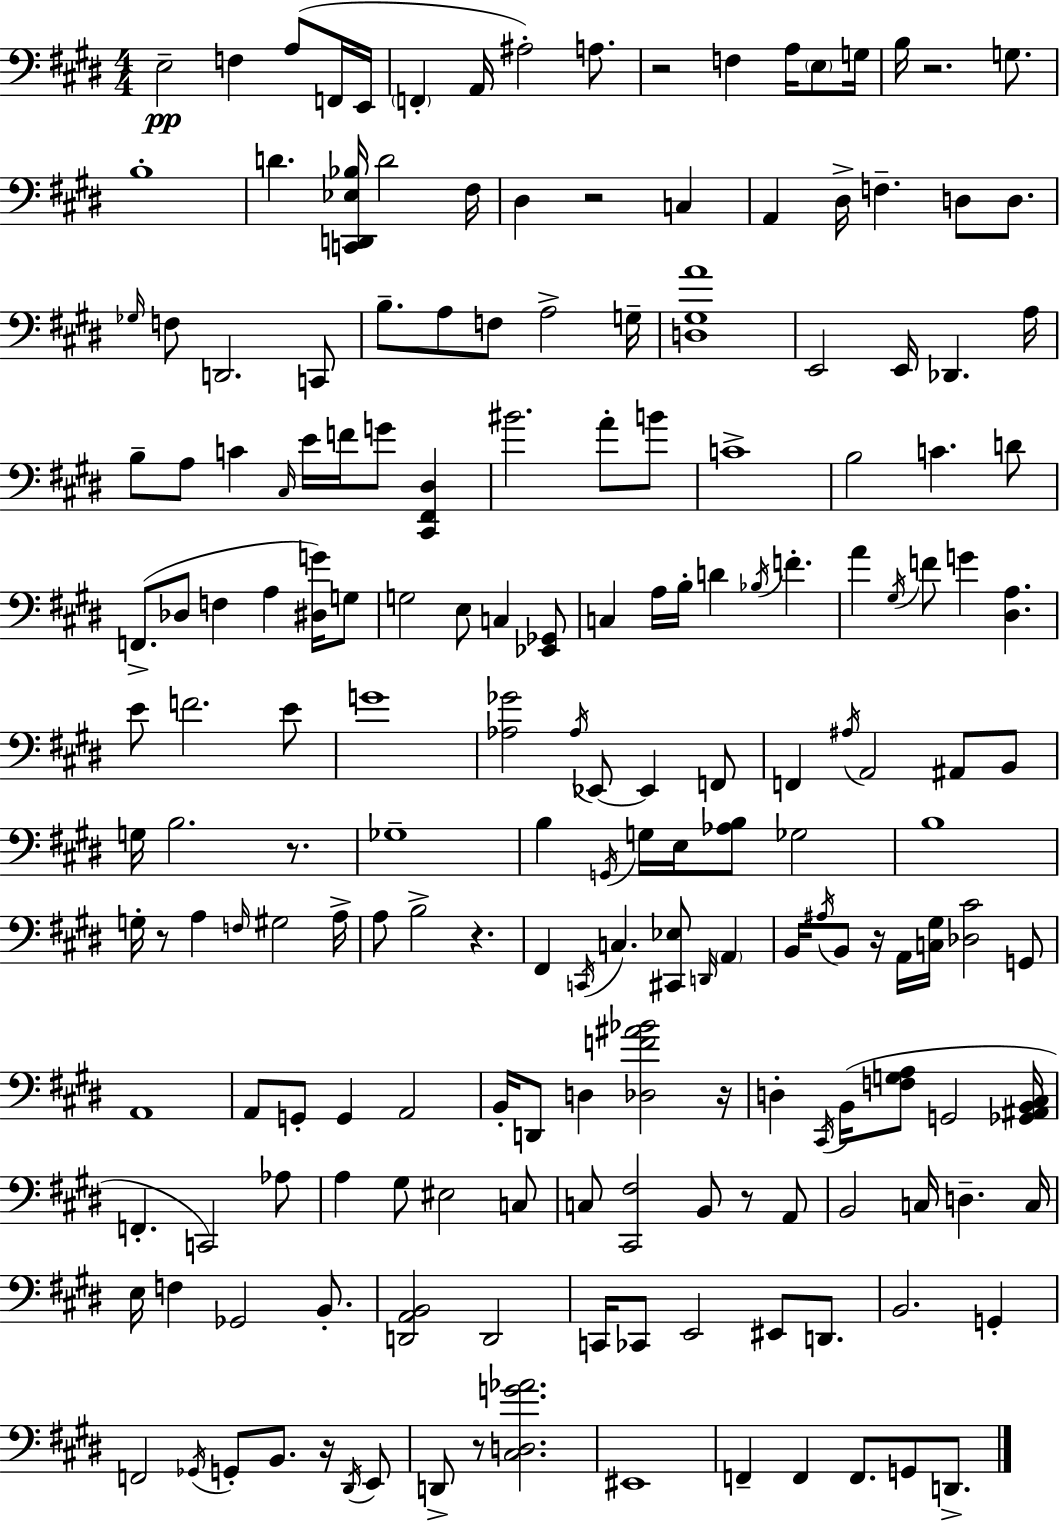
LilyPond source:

{
  \clef bass
  \numericTimeSignature
  \time 4/4
  \key e \major
  e2--\pp f4 a8( f,16 e,16 | \parenthesize f,4-. a,16 ais2-.) a8. | r2 f4 a16 \parenthesize e8 g16 | b16 r2. g8. | \break b1-. | d'4. <c, d, ees bes>16 d'2 fis16 | dis4 r2 c4 | a,4 dis16-> f4.-- d8 d8. | \break \grace { ges16 } f8 d,2. c,8 | b8.-- a8 f8 a2-> g16-- | <d gis a'>1 | e,2 e,16 des,4. a16 | \break b8-- a8 c'4 \grace { cis16 } e'16 f'16 g'8 <cis, fis, dis>4 | bis'2. a'8-. b'8 | c'1-> | b2 c'4. d'8 | \break f,8.->( des8 f4 a4 <dis g'>16) g8 | g2 e8 c4 <ees, ges,>8 | c4 a16 b16-. d'4 \acciaccatura { bes16 } f'4.-. | a'4 \acciaccatura { gis16 } f'8 g'4 <dis a>4. | \break e'8 f'2. e'8 | g'1 | <aes ges'>2 \acciaccatura { aes16 } ees,8~ ees,4 f,8 | f,4 \acciaccatura { ais16 } a,2 ais,8 b,8 | \break g16 b2. r8. | ges1-- | b4 \acciaccatura { g,16 } g16 e16 <aes b>8 ges2 | b1 | \break g16-. r8 a4 \grace { f16 } gis2 a16-> | a8 b2-> r4. | fis,4 \acciaccatura { c,16 } c4. <cis, ees>8 \grace { d,16 } \parenthesize a,4 | b,16 \acciaccatura { ais16 } b,8 r16 a,16 <c gis>16 <des cis'>2 g,8 | \break a,1 | a,8 g,8-. g,4 a,2 | b,16-. d,8 d4 <des f' ais' bes'>2 r16 | d4-. \acciaccatura { cis,16 } b,16( <f g a>8 g,2 <ges, ais, b, cis>16 | \break f,4.-. c,2) aes8 | a4 gis8 eis2 c8 | c8 <cis, fis>2 b,8 r8 a,8 | b,2 c16 d4.-- c16 | \break e16 f4 ges,2 b,8.-. | <d, a, b,>2 d,2 | c,16 ces,8 e,2 eis,8 d,8. | b,2. g,4-. | \break f,2 \acciaccatura { ges,16 } g,8-. b,8. r16 \acciaccatura { dis,16 } e,8 | d,8-> r8 <cis d g' aes'>2. | eis,1 | f,4-- f,4 f,8. g,8 d,8.-> | \break \bar "|."
}